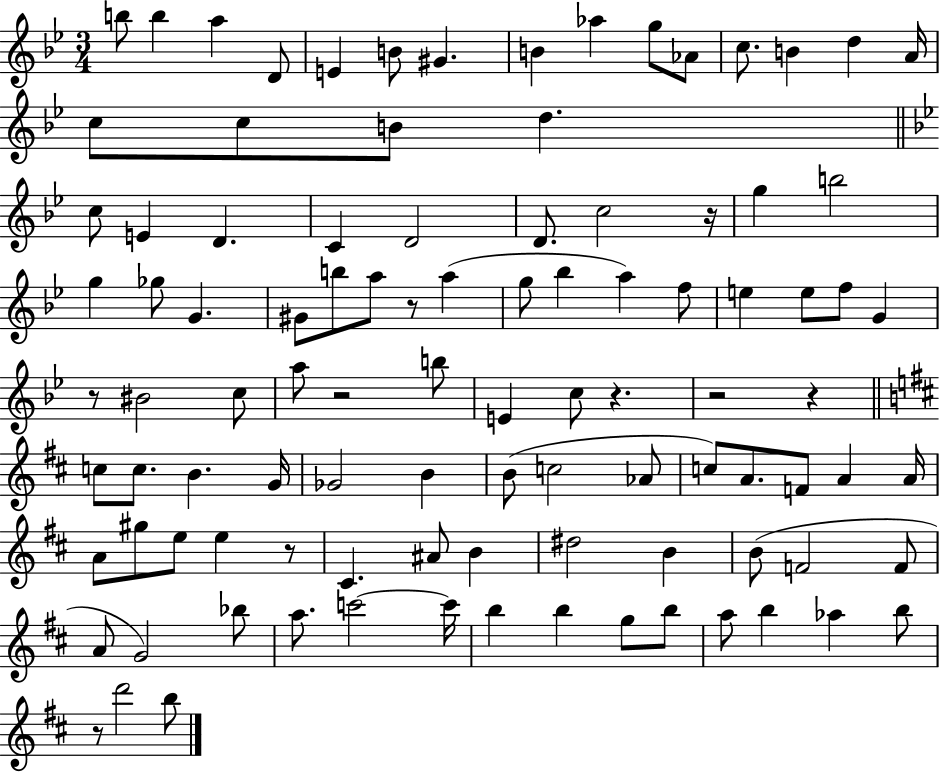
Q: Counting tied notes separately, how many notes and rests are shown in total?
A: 100